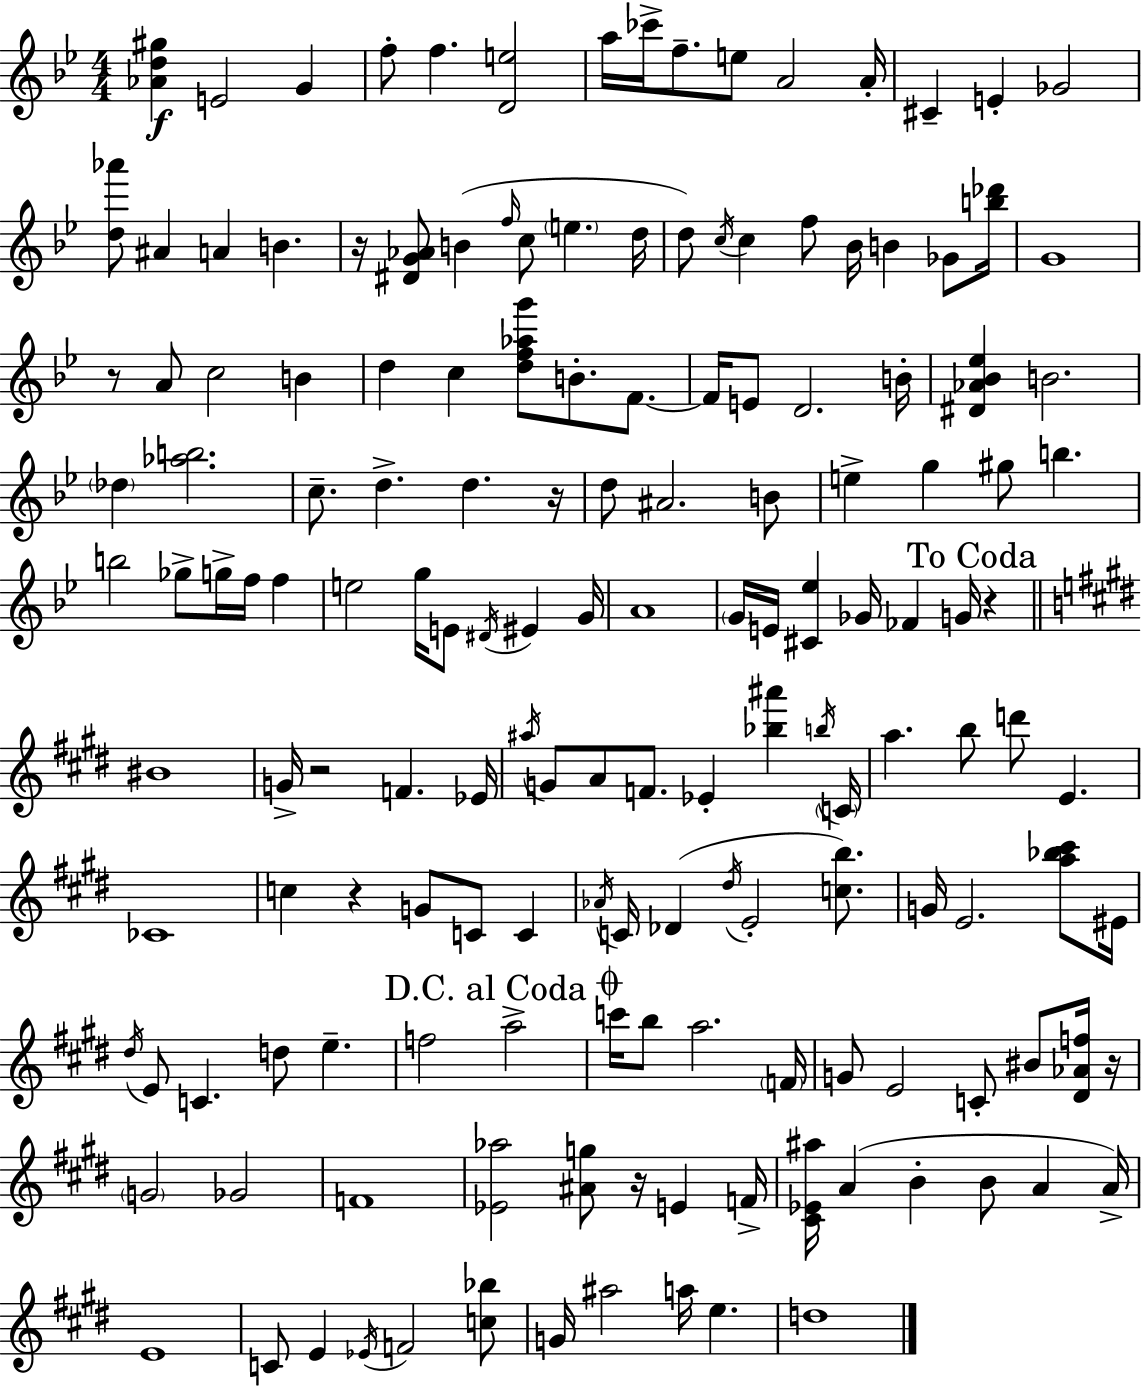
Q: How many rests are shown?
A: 8